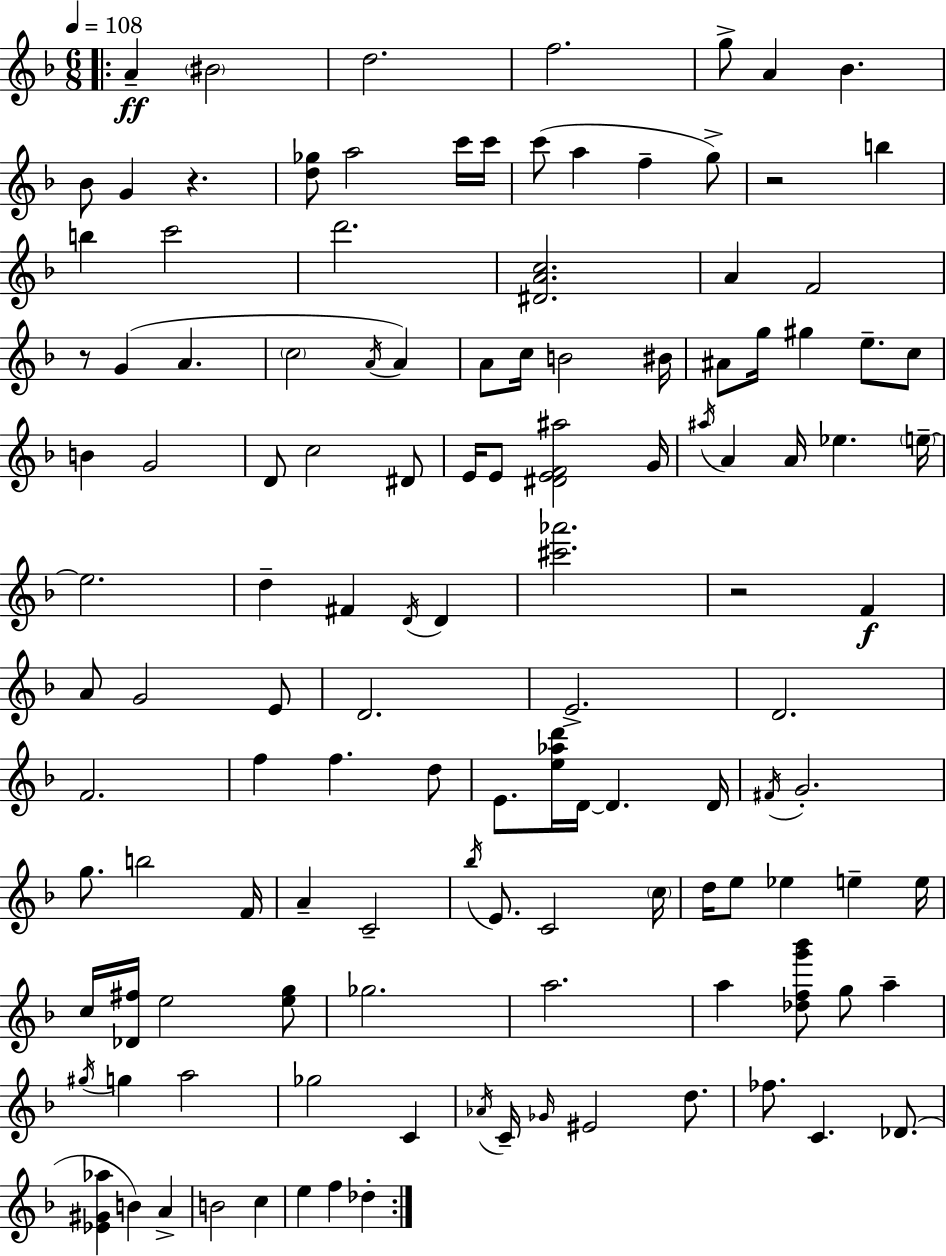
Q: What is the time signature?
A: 6/8